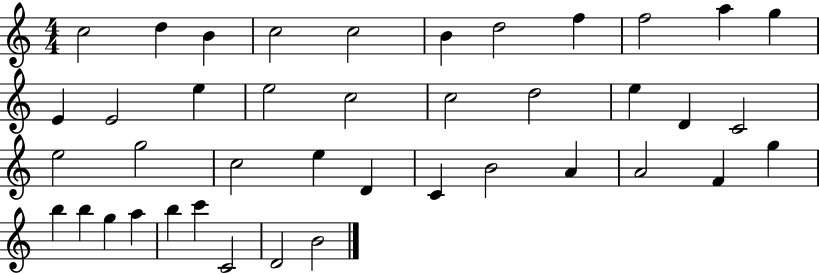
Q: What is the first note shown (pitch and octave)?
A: C5